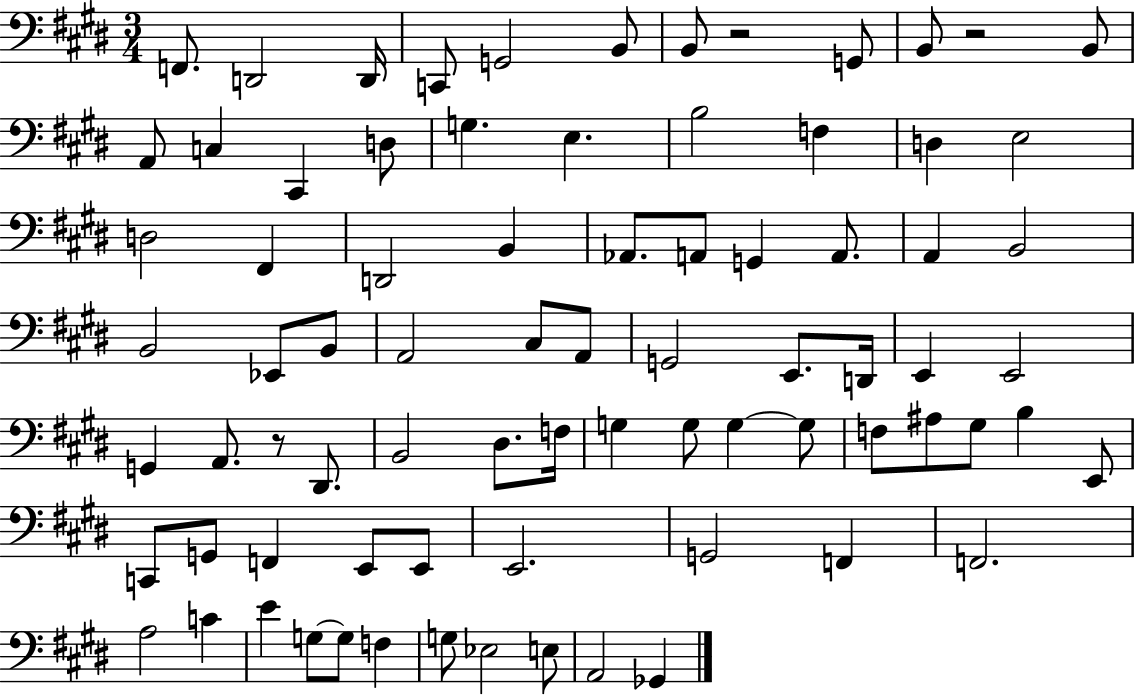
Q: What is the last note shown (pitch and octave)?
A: Gb2